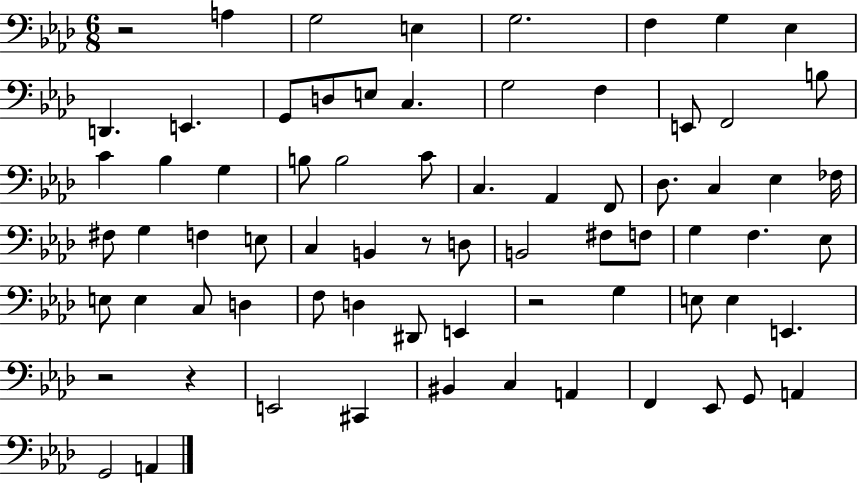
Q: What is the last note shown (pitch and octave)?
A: A2